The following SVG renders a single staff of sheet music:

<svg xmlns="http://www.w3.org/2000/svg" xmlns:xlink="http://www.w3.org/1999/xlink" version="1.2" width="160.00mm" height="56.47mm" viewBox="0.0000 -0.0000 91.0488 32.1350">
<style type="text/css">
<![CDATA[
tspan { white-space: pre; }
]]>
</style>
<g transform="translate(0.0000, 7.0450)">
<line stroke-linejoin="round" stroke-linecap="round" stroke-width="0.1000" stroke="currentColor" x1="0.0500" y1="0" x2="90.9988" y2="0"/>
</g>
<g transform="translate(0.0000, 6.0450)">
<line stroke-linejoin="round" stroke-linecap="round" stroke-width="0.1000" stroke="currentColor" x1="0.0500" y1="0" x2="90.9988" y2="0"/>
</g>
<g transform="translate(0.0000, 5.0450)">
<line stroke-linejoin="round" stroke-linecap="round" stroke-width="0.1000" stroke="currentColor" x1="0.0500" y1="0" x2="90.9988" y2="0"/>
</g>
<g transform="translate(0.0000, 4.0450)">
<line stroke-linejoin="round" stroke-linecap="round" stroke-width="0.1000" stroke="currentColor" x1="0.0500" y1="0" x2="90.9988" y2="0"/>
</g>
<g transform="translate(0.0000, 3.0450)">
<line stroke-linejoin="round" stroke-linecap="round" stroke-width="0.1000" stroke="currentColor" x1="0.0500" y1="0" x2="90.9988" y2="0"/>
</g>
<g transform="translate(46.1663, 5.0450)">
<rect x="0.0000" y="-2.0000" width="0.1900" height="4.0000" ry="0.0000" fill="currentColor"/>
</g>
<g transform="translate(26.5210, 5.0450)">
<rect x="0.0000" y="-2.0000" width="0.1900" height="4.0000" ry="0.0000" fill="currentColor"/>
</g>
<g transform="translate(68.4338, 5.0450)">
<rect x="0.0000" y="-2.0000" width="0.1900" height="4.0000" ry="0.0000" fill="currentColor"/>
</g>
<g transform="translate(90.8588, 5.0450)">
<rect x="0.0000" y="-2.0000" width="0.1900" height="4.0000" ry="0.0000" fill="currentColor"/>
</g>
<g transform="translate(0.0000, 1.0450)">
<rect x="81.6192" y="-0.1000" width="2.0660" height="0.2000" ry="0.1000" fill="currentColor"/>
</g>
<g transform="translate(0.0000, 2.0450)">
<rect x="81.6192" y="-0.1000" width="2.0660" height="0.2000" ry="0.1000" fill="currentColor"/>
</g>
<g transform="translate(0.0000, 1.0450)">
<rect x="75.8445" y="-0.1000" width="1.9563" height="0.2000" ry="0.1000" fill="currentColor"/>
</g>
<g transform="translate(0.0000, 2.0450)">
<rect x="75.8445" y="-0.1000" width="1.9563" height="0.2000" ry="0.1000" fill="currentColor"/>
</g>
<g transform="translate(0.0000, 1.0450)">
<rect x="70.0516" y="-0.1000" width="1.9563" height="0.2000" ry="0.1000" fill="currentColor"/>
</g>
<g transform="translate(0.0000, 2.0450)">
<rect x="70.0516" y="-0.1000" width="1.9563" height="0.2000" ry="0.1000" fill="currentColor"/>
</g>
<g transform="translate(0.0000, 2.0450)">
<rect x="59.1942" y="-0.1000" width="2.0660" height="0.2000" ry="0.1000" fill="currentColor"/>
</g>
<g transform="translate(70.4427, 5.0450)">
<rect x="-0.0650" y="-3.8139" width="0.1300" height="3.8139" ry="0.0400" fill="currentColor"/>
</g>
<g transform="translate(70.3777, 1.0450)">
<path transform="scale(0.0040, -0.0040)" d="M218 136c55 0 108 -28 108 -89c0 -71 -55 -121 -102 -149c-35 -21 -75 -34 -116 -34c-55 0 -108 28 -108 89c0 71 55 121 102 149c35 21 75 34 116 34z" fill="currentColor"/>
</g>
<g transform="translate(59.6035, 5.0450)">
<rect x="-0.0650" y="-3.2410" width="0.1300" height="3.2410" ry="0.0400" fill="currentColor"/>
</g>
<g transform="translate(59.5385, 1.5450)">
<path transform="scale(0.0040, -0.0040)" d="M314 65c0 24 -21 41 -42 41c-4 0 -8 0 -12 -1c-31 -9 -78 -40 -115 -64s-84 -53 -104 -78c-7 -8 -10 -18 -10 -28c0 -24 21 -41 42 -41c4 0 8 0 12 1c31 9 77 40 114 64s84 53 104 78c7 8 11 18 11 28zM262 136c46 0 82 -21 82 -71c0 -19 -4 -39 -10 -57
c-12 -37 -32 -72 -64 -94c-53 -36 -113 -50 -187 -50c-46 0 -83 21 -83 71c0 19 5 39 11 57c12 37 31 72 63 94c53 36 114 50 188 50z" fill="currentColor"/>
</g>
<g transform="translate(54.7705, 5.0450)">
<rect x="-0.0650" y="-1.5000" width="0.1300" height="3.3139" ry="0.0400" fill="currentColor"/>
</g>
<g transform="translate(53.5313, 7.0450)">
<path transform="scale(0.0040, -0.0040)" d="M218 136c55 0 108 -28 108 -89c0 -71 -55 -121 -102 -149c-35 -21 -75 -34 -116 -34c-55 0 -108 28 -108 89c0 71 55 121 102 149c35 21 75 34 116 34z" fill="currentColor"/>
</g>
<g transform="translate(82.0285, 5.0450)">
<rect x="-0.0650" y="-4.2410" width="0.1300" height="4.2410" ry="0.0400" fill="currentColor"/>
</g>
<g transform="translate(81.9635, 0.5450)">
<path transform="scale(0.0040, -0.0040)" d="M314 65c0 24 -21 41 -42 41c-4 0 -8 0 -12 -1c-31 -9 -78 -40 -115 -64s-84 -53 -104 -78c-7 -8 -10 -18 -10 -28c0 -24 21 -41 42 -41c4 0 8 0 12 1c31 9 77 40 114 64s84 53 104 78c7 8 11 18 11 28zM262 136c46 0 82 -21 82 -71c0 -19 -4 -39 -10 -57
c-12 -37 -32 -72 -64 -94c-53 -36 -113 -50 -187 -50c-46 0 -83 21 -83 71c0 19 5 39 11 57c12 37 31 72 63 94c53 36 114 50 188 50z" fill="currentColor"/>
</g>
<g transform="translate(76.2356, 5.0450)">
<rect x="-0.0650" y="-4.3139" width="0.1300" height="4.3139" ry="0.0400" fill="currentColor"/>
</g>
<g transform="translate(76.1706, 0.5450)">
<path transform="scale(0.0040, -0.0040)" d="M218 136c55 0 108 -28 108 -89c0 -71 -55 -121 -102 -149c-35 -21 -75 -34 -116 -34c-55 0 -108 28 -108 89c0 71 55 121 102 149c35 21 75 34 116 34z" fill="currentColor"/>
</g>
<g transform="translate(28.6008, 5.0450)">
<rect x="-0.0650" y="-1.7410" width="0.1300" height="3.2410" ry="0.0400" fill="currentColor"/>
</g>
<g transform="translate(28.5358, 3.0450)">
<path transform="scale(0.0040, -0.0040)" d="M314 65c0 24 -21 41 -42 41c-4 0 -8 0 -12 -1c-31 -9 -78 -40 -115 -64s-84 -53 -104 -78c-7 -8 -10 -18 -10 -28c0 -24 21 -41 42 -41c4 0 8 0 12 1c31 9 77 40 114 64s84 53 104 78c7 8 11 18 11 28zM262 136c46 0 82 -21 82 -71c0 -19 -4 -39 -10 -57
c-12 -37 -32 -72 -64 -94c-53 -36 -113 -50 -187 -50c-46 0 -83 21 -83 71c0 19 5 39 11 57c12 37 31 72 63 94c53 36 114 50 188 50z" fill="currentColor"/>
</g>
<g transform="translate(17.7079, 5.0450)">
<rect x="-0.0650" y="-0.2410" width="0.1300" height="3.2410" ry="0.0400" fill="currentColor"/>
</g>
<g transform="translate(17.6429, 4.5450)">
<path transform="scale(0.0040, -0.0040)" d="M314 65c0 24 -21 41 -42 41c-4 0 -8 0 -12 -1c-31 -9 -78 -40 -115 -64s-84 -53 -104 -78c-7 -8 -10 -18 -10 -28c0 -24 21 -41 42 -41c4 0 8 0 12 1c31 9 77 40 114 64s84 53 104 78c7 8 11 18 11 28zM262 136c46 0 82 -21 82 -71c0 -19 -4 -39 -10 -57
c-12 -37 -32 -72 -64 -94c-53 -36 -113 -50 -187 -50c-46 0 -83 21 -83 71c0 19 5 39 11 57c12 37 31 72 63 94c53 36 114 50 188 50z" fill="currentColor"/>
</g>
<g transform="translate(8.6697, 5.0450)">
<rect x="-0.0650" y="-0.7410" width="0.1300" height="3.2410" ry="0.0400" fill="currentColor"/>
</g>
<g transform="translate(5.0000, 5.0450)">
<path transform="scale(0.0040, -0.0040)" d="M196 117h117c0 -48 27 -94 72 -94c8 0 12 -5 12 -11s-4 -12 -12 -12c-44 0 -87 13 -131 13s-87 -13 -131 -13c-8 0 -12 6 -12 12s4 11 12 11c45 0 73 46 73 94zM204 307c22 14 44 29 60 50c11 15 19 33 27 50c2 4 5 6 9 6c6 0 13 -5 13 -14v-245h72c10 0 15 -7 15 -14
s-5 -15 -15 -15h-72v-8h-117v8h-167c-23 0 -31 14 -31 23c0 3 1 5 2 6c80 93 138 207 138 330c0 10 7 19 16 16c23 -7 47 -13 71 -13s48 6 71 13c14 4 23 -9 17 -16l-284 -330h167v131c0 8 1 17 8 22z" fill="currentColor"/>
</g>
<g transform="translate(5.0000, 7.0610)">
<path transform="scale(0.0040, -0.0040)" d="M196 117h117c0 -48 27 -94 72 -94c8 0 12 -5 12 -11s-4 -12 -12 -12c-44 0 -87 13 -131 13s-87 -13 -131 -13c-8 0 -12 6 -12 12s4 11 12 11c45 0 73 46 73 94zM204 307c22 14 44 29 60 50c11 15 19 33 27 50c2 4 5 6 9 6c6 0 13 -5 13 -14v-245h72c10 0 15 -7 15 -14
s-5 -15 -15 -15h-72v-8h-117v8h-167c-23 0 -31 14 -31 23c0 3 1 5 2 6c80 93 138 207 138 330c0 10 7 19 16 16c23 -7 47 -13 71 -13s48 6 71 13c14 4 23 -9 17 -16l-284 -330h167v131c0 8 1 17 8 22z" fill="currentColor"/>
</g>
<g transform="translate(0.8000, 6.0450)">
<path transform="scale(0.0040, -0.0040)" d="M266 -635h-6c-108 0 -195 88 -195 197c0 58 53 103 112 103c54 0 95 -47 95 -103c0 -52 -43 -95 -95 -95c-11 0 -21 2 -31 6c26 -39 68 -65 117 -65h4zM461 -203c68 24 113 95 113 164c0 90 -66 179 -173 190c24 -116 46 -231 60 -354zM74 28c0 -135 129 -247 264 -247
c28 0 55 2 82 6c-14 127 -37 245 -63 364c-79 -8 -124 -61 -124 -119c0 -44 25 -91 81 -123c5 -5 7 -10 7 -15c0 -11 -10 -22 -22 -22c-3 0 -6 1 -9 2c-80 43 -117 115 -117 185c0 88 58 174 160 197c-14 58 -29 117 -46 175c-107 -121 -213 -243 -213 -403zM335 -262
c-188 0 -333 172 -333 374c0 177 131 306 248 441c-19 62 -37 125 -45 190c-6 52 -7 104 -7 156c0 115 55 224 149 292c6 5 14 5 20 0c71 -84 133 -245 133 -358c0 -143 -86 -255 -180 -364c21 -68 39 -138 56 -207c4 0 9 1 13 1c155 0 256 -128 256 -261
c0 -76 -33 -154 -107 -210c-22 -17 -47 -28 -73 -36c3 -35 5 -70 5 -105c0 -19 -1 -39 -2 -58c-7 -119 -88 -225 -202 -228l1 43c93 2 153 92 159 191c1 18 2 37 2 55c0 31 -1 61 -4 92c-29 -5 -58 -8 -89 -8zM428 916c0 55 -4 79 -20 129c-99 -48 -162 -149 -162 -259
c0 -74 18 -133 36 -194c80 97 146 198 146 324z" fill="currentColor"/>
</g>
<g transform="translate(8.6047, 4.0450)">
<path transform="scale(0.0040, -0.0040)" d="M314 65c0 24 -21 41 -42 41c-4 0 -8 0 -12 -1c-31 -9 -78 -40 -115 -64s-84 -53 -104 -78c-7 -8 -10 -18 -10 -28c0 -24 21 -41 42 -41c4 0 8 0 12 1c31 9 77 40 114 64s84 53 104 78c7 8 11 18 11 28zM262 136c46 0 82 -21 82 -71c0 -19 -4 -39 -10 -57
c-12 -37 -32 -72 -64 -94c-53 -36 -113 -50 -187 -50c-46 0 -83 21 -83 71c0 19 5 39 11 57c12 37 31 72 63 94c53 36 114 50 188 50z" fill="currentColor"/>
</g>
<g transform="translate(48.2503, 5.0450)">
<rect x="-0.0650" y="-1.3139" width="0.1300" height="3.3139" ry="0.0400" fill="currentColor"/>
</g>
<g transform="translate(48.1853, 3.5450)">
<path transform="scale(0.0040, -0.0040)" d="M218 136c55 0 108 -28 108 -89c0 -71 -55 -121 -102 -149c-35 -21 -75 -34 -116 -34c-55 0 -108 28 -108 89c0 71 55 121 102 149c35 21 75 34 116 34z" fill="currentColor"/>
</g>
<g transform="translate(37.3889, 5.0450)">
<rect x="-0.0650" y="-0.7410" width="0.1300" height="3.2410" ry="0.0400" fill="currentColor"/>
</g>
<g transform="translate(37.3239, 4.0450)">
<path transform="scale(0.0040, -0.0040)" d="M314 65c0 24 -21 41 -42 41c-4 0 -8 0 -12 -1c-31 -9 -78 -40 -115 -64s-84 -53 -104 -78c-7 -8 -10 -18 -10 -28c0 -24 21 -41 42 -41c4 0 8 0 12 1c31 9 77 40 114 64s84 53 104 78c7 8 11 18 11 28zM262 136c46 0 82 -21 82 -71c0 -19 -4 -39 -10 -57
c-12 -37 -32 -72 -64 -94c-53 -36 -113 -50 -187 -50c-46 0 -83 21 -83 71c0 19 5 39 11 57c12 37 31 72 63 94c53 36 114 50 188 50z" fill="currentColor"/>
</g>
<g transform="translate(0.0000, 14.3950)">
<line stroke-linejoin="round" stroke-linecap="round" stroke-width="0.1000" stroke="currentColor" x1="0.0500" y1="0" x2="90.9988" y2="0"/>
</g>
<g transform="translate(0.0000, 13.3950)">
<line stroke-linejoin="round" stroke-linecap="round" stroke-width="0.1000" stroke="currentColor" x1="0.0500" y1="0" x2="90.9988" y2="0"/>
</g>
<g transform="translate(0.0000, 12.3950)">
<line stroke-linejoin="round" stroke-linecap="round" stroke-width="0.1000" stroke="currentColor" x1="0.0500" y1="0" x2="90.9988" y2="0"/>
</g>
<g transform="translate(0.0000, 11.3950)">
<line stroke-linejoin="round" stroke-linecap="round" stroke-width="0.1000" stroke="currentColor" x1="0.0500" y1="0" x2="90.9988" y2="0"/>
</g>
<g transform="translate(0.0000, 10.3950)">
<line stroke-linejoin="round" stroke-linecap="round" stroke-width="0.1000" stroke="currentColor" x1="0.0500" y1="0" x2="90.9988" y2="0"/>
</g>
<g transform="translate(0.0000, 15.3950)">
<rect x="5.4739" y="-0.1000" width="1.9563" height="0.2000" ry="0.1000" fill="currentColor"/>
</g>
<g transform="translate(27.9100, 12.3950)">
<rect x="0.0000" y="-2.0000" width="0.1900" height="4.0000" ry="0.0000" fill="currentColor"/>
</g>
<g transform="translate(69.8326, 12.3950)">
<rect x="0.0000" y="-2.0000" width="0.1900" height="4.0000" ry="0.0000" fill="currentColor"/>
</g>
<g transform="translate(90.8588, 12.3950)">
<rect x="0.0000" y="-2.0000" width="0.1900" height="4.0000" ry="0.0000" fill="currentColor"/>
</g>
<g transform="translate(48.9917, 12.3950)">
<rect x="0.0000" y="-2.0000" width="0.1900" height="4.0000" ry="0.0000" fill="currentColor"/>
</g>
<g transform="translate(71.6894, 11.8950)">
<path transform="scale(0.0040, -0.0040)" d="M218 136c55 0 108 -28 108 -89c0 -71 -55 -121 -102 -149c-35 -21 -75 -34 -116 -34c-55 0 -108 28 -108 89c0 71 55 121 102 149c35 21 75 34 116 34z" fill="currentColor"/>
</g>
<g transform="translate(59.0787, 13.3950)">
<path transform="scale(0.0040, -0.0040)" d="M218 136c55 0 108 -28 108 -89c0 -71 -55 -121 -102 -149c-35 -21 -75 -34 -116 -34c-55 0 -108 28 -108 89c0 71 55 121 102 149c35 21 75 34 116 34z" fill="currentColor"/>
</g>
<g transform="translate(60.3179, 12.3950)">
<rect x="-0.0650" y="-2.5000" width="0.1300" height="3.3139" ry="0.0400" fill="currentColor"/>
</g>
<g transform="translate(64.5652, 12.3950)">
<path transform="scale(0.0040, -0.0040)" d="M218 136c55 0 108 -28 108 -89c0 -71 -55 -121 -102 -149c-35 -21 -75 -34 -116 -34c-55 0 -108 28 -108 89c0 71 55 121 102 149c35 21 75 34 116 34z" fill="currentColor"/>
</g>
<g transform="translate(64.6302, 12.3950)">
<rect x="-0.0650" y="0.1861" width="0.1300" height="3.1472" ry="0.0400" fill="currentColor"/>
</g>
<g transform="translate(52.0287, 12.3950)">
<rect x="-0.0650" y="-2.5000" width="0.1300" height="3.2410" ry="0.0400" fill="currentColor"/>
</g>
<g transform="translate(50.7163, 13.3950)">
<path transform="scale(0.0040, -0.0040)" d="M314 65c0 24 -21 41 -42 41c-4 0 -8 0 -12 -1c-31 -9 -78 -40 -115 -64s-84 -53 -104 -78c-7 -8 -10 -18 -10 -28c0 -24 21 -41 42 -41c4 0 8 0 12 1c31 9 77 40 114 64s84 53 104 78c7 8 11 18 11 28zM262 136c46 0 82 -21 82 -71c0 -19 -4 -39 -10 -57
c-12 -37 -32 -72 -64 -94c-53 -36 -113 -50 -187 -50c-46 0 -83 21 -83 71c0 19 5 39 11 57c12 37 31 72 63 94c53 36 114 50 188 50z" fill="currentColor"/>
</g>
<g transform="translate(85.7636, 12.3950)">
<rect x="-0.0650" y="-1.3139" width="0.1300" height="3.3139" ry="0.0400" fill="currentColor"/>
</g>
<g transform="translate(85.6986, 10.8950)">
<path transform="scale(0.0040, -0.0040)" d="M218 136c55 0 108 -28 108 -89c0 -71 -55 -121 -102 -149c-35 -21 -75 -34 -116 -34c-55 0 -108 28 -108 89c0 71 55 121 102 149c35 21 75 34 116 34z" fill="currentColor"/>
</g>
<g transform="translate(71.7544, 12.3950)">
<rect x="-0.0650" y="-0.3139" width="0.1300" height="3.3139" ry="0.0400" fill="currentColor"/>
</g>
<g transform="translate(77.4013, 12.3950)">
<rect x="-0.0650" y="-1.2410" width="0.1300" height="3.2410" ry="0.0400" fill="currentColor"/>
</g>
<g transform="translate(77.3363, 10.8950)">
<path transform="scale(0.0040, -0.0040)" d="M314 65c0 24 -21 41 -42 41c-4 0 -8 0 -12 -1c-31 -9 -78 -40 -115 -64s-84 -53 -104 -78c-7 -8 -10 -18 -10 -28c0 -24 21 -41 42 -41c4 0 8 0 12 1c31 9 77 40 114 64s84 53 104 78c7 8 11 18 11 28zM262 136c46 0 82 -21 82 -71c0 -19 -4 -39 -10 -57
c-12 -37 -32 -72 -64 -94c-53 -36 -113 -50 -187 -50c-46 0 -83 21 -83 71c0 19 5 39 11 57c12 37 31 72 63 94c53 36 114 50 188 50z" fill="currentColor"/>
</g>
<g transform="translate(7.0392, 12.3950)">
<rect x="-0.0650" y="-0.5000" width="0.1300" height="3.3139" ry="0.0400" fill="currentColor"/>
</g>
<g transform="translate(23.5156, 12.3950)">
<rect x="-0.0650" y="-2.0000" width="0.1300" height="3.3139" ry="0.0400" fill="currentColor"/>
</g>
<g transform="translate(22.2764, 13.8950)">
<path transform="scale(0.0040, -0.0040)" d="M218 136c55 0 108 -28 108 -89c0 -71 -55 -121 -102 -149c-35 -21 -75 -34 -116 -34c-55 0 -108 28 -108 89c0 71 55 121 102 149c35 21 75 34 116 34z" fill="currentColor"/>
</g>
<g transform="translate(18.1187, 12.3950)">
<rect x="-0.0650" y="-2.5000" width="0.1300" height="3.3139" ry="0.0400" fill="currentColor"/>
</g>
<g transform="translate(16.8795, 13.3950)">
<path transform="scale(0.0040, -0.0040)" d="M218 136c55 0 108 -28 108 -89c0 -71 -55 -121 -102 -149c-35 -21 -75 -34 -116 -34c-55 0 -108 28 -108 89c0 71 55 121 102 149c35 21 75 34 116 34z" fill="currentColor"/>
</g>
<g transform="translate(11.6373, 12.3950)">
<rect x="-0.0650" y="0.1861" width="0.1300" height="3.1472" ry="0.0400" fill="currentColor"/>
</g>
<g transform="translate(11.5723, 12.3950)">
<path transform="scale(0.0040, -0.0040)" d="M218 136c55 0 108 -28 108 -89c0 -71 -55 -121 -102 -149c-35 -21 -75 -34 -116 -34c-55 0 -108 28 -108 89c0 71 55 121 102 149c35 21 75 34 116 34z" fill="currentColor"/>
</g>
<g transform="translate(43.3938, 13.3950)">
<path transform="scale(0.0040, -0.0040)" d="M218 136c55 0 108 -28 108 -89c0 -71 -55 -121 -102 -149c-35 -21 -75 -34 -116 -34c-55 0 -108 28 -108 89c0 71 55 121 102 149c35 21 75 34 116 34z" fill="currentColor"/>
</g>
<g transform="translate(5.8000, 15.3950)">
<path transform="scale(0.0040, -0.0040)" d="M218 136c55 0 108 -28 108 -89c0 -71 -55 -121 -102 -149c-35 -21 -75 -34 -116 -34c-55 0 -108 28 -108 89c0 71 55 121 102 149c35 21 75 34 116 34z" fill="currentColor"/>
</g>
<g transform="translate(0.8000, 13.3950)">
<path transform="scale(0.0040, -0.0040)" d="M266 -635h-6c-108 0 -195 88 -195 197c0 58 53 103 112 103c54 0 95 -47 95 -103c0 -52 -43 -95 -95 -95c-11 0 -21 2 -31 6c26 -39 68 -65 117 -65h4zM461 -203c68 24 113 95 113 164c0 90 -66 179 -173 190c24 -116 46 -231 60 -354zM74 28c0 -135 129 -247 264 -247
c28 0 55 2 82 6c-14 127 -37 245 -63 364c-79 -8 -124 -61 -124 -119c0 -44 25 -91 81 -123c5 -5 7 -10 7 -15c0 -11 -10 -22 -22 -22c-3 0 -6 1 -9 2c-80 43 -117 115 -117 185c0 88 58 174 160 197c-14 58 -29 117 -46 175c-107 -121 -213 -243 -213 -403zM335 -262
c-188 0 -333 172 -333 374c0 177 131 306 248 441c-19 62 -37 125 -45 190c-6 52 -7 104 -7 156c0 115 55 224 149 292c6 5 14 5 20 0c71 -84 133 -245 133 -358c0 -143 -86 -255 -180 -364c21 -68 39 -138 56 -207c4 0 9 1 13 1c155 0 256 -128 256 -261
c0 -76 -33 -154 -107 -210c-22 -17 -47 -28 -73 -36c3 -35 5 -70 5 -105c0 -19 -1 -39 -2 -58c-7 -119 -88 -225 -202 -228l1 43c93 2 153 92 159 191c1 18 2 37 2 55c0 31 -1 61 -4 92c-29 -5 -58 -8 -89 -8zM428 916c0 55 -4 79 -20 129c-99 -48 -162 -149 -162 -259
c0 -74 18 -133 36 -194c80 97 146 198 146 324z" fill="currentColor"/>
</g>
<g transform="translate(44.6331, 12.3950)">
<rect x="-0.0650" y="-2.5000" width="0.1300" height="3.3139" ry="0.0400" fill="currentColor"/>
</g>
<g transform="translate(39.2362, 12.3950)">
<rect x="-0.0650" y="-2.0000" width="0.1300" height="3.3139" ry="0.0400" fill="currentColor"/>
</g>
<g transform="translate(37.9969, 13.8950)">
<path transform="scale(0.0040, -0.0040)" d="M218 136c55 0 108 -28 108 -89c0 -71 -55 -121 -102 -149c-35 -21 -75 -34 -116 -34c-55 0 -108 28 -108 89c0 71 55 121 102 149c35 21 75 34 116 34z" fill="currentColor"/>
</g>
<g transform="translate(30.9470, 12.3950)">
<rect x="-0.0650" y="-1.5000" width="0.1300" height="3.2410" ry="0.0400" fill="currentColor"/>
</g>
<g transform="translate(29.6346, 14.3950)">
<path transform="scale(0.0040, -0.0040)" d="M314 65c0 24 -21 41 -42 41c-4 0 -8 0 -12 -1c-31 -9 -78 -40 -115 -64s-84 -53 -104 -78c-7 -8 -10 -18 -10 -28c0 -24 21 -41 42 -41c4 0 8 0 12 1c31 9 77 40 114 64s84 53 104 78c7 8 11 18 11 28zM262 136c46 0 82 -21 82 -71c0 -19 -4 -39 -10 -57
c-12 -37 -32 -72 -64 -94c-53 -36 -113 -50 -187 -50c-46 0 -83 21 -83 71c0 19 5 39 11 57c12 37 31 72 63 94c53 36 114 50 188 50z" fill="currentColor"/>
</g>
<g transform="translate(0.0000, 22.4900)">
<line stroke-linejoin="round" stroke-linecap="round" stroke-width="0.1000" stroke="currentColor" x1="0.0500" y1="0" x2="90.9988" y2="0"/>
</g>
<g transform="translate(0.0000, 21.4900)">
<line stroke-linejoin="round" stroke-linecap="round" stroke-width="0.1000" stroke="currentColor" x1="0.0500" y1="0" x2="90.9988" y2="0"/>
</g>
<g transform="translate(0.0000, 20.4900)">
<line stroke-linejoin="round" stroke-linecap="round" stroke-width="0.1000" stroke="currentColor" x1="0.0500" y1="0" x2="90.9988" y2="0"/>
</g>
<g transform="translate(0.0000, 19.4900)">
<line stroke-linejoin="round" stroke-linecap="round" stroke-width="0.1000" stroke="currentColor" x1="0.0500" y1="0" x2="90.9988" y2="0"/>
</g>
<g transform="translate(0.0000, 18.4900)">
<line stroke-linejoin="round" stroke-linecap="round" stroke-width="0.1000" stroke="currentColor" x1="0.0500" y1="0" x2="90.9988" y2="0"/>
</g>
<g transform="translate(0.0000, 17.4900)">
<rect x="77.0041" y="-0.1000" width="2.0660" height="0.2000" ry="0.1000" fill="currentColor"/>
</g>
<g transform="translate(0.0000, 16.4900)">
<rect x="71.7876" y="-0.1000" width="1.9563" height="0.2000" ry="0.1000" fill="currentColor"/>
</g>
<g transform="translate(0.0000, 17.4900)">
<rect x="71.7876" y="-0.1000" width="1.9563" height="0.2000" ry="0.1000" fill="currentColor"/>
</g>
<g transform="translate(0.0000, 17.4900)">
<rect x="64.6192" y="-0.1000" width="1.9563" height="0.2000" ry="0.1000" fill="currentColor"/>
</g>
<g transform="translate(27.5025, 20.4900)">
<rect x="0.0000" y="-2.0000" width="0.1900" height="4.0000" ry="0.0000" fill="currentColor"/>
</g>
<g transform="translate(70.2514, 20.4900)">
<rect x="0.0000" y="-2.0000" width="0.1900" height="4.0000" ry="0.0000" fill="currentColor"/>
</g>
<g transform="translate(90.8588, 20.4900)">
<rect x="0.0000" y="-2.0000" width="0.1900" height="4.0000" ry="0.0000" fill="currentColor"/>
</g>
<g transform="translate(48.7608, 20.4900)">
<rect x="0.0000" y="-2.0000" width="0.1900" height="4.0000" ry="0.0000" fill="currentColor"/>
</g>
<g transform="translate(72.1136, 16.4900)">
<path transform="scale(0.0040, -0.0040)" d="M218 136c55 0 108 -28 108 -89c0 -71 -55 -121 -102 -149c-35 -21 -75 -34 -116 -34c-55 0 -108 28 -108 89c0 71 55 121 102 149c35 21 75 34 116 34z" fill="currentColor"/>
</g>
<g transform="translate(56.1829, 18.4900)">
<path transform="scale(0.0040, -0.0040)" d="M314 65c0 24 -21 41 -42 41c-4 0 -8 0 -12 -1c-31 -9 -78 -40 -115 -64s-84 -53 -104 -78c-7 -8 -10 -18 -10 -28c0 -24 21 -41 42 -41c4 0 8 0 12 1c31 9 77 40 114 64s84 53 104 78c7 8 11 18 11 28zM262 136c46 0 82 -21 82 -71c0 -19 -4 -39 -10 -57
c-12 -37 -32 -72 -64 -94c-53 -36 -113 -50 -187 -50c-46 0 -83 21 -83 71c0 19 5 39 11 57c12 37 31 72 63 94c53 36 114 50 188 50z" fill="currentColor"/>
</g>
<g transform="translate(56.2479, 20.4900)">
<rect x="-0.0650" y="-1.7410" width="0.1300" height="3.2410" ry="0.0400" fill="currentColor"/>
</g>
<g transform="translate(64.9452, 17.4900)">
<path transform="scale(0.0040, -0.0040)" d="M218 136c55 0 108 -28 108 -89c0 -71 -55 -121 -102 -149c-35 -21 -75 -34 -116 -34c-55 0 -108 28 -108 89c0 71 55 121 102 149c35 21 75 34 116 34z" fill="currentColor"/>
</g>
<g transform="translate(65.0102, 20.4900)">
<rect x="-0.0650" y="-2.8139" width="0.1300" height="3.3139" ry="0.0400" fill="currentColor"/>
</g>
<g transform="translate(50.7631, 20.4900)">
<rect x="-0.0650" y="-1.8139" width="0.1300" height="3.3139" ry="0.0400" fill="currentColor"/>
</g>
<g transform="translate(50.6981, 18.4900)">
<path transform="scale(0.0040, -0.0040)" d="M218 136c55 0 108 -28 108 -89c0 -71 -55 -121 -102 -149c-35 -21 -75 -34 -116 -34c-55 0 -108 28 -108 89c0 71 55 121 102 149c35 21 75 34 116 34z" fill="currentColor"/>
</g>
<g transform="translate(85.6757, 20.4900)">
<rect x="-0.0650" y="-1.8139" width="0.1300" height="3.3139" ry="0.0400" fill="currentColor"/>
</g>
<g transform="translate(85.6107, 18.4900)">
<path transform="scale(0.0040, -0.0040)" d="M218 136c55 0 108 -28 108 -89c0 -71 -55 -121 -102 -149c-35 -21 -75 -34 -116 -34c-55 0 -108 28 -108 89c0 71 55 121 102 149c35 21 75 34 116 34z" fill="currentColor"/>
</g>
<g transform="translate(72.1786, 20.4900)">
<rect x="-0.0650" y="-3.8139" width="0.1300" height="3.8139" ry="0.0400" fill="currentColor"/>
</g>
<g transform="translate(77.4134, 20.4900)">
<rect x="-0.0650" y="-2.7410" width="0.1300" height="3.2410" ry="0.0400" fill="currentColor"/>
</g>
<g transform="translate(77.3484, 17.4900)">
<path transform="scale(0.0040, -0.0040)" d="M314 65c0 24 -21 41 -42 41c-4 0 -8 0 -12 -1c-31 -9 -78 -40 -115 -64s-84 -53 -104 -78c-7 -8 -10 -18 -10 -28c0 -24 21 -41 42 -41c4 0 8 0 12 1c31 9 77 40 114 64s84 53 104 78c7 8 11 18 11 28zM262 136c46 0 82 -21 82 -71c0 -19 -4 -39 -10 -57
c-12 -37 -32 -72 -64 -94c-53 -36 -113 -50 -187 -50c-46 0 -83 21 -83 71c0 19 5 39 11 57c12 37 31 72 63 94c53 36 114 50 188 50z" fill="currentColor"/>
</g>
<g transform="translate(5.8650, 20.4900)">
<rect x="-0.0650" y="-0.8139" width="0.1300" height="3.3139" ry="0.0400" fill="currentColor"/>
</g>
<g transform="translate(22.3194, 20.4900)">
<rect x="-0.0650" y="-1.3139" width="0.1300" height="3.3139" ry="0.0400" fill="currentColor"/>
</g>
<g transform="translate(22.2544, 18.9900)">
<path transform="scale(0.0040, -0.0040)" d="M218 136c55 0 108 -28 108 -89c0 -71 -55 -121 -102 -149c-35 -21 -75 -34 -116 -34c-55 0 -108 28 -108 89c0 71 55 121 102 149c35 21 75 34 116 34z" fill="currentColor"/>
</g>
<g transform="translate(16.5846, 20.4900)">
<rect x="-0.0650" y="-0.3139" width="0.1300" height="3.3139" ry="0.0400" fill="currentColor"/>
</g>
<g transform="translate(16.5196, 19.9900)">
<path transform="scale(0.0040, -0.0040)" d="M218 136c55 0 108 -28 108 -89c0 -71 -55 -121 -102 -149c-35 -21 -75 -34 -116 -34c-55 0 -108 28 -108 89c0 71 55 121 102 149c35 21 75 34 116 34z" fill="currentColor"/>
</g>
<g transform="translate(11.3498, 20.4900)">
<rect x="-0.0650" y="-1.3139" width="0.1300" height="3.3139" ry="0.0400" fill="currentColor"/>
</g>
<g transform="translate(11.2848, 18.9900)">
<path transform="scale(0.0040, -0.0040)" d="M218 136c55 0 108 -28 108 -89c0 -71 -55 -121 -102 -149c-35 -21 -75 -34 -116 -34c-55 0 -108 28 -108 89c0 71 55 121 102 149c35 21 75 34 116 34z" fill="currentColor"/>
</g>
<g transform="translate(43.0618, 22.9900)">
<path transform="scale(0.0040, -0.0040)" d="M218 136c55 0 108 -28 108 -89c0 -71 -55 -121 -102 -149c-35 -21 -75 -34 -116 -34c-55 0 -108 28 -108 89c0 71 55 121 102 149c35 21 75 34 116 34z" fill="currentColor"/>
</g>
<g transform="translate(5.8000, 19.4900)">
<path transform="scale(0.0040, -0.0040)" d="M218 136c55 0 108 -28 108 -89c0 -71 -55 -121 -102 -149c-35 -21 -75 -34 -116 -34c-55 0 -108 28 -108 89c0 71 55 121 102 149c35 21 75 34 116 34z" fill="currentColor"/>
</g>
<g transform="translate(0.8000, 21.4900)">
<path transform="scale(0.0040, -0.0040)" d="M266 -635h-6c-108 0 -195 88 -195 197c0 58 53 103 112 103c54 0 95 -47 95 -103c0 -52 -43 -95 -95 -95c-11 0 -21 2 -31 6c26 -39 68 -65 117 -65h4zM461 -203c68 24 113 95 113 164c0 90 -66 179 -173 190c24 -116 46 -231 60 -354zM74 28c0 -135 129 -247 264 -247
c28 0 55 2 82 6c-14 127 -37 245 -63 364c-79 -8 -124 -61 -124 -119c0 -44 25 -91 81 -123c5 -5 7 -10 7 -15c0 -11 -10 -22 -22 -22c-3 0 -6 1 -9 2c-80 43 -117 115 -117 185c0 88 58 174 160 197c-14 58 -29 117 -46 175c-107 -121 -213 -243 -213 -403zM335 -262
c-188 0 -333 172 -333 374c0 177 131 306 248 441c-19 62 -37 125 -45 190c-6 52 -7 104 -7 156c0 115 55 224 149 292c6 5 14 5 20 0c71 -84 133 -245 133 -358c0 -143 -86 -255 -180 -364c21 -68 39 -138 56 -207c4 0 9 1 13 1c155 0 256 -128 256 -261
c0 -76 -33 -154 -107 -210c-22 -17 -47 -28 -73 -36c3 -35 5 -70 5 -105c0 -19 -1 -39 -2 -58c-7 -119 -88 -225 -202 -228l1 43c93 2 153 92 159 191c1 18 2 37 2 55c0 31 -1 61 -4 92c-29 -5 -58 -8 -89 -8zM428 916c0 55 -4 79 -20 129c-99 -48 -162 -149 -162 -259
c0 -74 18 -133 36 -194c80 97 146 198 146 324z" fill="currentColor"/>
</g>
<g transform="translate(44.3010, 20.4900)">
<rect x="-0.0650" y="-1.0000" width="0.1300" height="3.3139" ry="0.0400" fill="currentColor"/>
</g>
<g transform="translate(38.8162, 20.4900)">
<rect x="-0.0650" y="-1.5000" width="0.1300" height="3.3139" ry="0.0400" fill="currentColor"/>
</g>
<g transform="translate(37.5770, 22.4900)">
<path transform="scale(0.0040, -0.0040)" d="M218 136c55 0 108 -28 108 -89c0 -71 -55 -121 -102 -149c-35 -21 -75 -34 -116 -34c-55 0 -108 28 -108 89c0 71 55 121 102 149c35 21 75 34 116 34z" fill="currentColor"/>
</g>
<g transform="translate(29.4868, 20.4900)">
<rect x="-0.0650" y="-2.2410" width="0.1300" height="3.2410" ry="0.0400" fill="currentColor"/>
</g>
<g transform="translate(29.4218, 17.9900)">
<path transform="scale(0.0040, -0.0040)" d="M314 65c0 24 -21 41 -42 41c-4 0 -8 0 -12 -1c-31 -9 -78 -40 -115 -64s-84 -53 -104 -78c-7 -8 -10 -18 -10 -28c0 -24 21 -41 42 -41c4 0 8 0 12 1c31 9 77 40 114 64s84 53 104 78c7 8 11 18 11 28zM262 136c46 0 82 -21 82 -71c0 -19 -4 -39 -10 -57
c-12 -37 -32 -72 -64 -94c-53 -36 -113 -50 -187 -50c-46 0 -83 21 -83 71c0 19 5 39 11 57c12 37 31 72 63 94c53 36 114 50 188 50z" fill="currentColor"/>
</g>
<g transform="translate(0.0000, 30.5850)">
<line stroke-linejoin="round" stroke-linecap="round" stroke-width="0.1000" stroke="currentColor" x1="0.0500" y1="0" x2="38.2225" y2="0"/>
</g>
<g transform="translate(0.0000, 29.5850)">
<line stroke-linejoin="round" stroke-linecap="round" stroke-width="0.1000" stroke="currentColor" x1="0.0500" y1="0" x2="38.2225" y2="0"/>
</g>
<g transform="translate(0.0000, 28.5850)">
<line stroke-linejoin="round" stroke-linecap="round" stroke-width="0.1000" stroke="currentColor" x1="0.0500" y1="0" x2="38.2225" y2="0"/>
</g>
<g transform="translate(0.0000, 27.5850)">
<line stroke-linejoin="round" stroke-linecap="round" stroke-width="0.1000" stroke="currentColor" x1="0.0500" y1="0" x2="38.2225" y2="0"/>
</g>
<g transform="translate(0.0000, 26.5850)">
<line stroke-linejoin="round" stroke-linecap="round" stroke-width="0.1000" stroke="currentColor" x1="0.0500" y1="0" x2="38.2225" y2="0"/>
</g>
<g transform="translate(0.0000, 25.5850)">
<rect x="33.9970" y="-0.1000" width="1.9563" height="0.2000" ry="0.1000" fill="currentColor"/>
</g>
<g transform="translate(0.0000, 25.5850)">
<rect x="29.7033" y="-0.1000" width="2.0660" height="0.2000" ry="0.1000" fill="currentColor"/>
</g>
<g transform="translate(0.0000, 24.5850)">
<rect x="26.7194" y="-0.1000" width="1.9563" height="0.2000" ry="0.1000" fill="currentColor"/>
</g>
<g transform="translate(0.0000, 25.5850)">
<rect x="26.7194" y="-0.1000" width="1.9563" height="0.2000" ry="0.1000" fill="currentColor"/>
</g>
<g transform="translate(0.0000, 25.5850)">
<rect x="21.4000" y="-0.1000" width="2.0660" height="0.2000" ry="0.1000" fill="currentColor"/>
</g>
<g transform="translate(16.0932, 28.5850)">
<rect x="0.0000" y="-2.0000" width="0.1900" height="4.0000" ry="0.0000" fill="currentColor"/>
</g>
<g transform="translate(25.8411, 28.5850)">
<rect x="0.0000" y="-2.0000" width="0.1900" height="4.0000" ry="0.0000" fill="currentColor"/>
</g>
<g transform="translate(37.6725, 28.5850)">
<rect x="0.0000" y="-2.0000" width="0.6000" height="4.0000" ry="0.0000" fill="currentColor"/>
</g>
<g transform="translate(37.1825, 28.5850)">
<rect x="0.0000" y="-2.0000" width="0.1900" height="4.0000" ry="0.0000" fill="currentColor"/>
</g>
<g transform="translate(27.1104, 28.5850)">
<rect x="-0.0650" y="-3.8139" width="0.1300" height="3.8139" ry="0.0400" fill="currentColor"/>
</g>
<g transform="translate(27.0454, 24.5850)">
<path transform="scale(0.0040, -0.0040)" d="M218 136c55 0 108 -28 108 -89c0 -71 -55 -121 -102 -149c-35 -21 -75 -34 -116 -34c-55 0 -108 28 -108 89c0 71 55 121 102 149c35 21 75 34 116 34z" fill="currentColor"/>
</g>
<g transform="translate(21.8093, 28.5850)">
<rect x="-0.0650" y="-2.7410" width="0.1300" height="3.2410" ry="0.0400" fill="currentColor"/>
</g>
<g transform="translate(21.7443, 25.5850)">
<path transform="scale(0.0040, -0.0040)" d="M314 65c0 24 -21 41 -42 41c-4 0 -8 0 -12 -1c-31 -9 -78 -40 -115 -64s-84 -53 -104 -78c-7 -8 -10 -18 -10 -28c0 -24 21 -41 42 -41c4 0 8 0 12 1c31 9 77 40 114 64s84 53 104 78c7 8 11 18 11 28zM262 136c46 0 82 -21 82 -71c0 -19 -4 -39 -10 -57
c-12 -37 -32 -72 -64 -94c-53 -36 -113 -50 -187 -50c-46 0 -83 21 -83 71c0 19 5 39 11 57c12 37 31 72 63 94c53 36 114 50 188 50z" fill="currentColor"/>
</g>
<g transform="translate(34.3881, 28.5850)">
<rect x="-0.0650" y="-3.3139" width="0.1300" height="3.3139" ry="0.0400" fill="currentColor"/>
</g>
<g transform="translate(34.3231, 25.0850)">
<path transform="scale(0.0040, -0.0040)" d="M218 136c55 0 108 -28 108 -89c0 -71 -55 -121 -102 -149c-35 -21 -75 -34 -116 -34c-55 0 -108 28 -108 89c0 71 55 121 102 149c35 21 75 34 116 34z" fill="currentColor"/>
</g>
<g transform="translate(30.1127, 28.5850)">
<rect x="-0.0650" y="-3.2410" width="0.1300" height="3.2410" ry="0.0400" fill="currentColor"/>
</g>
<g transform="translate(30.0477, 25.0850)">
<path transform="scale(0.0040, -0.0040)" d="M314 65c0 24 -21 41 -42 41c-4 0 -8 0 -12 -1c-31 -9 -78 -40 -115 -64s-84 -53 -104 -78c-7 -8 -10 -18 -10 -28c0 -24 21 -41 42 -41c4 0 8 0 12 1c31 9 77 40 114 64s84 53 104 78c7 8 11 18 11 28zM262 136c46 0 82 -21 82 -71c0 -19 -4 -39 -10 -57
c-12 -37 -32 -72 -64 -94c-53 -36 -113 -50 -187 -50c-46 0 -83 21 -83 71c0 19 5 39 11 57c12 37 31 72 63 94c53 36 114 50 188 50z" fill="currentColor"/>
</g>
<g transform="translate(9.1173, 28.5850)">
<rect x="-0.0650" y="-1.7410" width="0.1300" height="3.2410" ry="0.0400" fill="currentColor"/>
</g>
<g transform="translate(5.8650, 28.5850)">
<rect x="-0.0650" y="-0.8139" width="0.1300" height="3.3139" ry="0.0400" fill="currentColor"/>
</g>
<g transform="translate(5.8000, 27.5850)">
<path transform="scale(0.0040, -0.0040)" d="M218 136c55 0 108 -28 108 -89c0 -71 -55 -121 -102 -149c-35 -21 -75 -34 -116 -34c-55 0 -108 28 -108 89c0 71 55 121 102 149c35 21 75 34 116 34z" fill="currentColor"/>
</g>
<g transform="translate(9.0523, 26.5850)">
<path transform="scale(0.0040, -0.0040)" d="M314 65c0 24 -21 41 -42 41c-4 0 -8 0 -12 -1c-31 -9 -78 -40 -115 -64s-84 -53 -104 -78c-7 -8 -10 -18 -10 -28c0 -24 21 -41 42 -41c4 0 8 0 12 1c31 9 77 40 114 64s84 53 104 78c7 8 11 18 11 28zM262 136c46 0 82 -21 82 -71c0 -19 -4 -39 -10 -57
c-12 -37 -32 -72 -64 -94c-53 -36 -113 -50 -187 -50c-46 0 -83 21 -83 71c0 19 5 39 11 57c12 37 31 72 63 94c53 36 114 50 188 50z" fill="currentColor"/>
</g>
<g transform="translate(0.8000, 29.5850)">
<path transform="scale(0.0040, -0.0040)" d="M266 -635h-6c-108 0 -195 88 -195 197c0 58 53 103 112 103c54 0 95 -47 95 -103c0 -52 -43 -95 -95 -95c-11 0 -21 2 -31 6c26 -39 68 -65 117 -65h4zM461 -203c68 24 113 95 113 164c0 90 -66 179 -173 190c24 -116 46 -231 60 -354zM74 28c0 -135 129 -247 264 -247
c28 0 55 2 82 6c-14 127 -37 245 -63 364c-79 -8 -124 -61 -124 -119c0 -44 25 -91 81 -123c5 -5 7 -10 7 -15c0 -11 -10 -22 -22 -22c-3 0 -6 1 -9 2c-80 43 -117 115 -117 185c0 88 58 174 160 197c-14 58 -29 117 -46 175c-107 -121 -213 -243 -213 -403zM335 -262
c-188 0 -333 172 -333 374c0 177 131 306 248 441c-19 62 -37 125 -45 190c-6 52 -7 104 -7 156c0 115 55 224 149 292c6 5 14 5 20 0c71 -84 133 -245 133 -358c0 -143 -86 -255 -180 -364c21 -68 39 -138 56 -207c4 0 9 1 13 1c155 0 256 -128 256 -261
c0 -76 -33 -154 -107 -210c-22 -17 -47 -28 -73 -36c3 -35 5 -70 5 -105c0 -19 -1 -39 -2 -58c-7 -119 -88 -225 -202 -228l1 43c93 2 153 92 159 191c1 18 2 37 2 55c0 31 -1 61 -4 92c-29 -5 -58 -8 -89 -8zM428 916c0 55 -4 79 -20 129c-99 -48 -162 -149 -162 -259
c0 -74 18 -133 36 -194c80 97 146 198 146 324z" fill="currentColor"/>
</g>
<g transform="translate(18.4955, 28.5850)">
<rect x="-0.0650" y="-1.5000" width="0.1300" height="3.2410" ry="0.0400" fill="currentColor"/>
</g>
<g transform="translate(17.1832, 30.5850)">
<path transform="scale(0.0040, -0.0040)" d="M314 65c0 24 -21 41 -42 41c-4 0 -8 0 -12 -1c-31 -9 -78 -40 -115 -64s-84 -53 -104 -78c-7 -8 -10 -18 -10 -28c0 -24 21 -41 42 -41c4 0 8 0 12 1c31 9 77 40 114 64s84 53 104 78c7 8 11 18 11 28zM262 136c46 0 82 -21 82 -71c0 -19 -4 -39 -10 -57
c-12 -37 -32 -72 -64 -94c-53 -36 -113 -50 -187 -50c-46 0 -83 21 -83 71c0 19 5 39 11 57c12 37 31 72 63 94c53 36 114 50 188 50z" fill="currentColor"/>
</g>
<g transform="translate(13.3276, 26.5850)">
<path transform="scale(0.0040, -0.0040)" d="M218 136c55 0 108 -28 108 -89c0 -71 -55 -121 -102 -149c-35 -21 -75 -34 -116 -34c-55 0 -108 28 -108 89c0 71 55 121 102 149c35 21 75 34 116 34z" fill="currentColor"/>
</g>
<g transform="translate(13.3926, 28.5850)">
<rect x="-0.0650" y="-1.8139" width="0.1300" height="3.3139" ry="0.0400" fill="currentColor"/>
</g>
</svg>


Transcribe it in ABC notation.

X:1
T:
M:4/4
L:1/8
K:C
d4 c4 | f4 d4 | e2 E2 b4 | c'2 d'2 d'4 |
C2 B2 G2 F2 | E4 F2 G2 | G4 G2 B2 | c2 e4 e2 |
d2 e2 c2 e2 | g4 E2 D2 | f2 f4 a2 | c'2 a4 f2 |
d2 f4 f2 | E4 a4 | c'2 b4 b2 |]